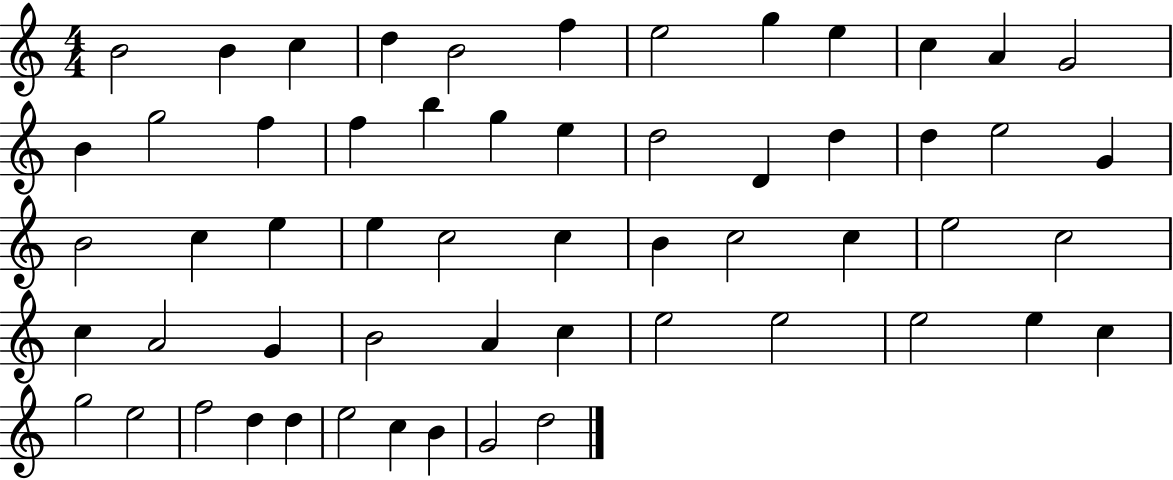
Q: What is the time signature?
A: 4/4